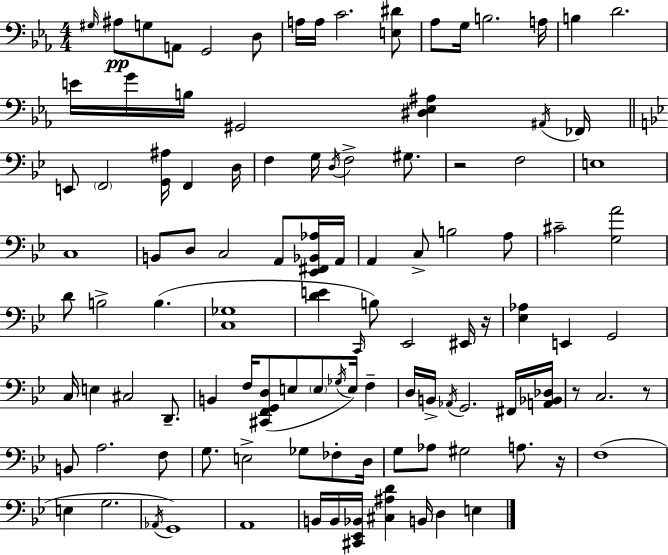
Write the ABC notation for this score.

X:1
T:
M:4/4
L:1/8
K:Cm clef=bass
{^G,/2} !pp!^A, =G, =A,, =G,,4 D, | =A,/2 =A,/2 C6 [=E,^D] | A, G,/2 =B,6 =A,/2 | =B,2 D6 |
=E/2 G/2 =B,/2 ^G,,4 [^D,_E,^A,]2 {/^A,,/2} _F,,/2 ||
K:Bb clef=bass
=E,, F,,4 [G,,^A,]/2 F,,2 D,/2 | F,2 G,/2 {/D,/2} !accent!F,4 ^G,3/2 | z4 F,4 | =E,8 |
C,8 | =B,, D, C,4 A,, [E,,^F,,_B,,_A,]/2 =A,,/2 | A,,2 !accent!C, =B,4 A, | !tenuto!^C4 [G,A]4 |
D !accent!=B,4 (=B,3 | [C,_G,]8 | [D=E]2 {C,,/2} =B,) _E,,4 ^E,,/2 z/2 | [E,_A,]2 =E,,2 G,,4 |
C,/2 =E,2 ^C,4 !tenuto!D,,3/2 | =B,,2 F,/2 ([^C,,F,,G,,D,] =E, =E, {/_G,/2} =E,/2) !tenuto!F,2 | D,/2 !accent!=B,,/2 {/_A,,/2} G,,6 ^F,,/2 [=A,,_B,,_D,]/2 | z C,6 z |
=B,, A,6 F, | G,3/2 !accent!=E,4 _G, ._F, D,/2 | G, _A, ^G,4 =A,3/2 z/2 | (F,8 |
=E,2 G,6 | {/_A,,/2} G,,8) | A,,8 | =B,,/2 =B,,/2 [^C,,E,,_B,,]/2 [^C,^A,D]2 =B,,/2 D,2 =E,2 |]